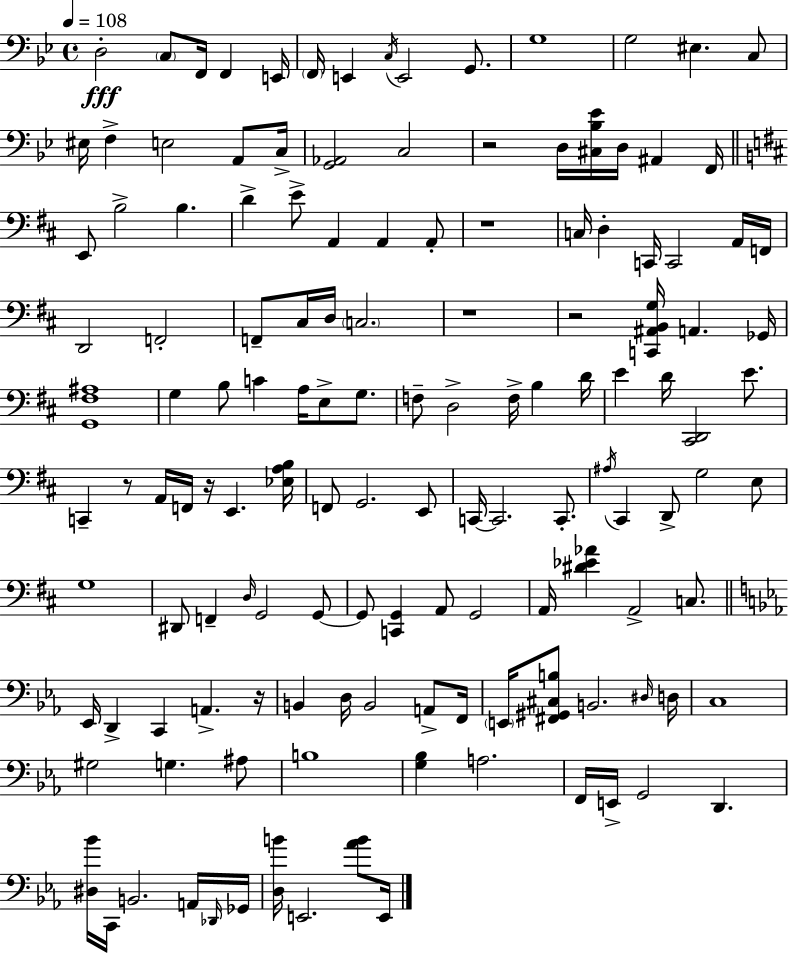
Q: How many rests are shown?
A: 7